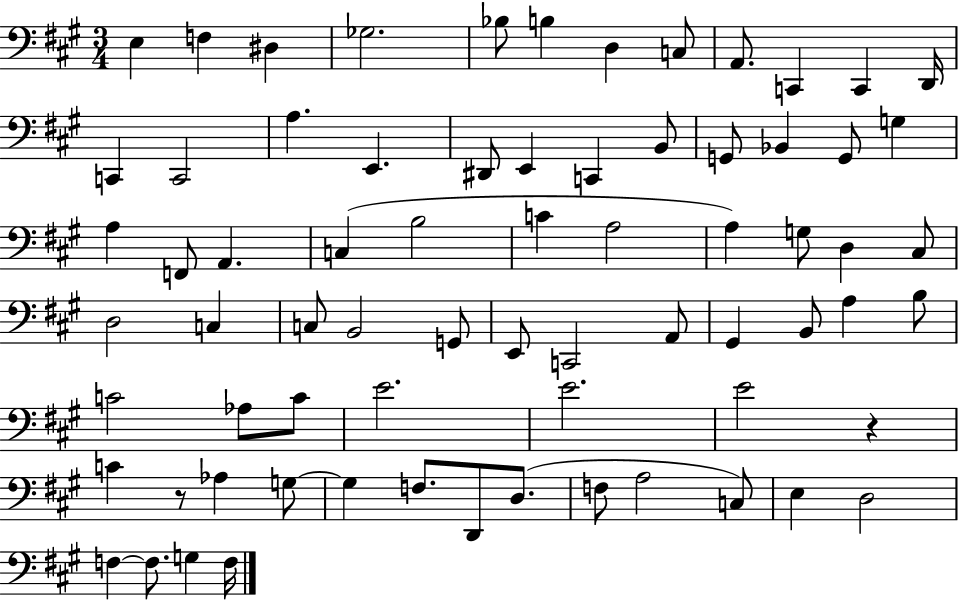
X:1
T:
M:3/4
L:1/8
K:A clef=bass
E,2 =F,2 ^D,2 | _G,6 | _B, =B,2 D,2 =C, | A,,3/2 =C,,2 =C,,2 D,,/2 |
=C,,2 =C,,4 | A,3 E,,3 | ^D,, E,,2 =C,,2 B,, | =G,, _B,,2 =G,, =G,2 |
A,2 =F,, A,,3 | (=C,2 B,4 | =C2 A,4 | A,2) =G, D,2 C, |
D,4 =C,2 | =C, B,,4 =G,, | E,, =C,,4 A,, | G,,2 B,, A,2 B, |
=C4 _A, =C | E6 | E6 | E4 z2 |
=C2 z _A,2 =G,- | =G,2 =F,3/2 D,, (D,3/2 | =F, A,4 =C,) | E,2 D,4 |
=F,2- =F,3/2 =G,2 =F,/2 |]